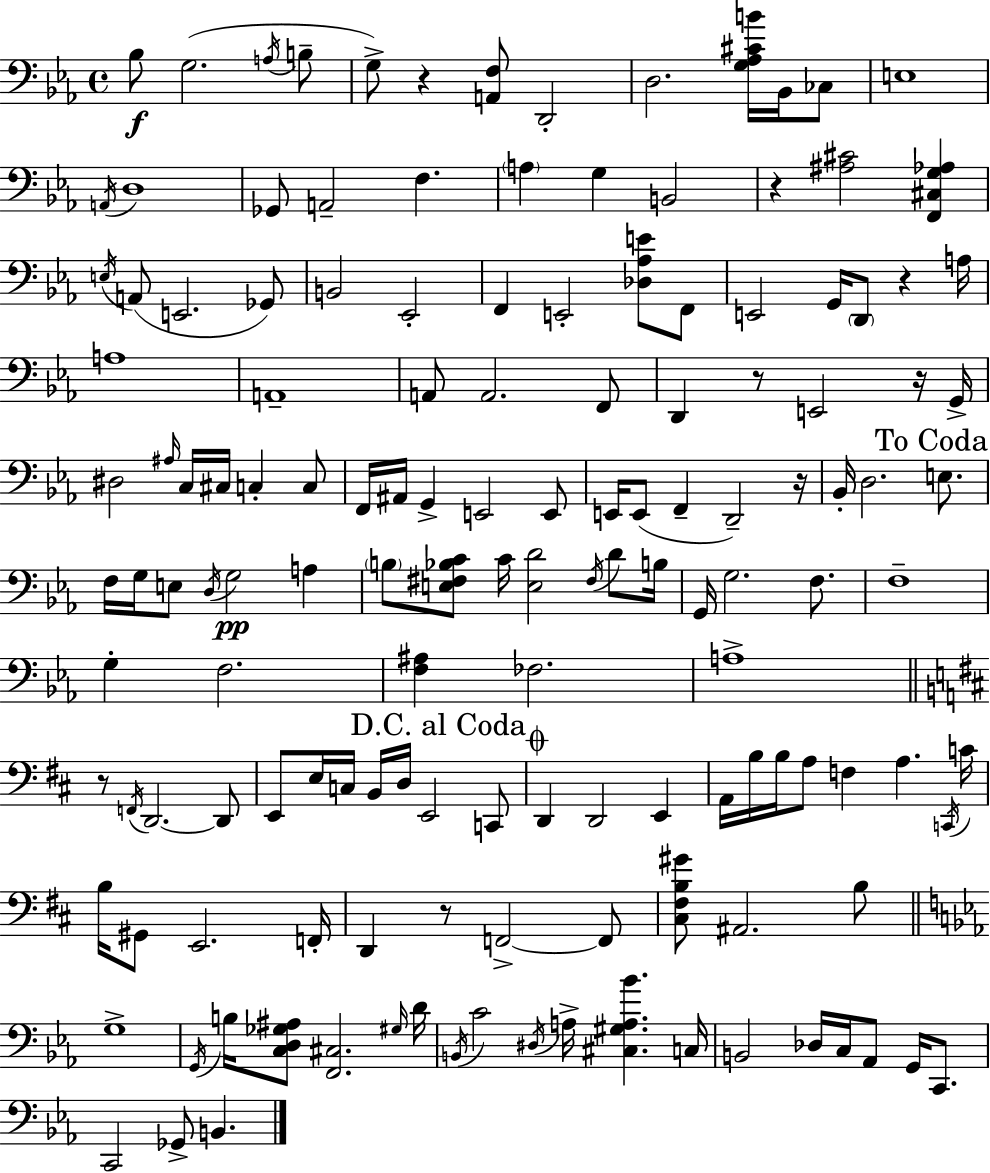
{
  \clef bass
  \time 4/4
  \defaultTimeSignature
  \key c \minor
  bes8\f g2.( \acciaccatura { a16 } b8-- | g8->) r4 <a, f>8 d,2-. | d2. <g aes cis' b'>16 bes,16 ces8 | e1 | \break \acciaccatura { a,16 } d1 | ges,8 a,2-- f4. | \parenthesize a4 g4 b,2 | r4 <ais cis'>2 <f, cis g aes>4 | \break \acciaccatura { e16 } a,8( e,2. ges,8) | b,2 ees,2-. | f,4 e,2-. <des aes e'>8 f,8 | e,2 g,16 \parenthesize d,8 r4 a16 | \break a1 | a,1-- | a,8 a,2. f,8 | d,4 r8 e,2 r16 g,16-> | \break dis2 \grace { ais16 } c16 cis16 c4-. c8 | f,16 ais,16 g,4-> e,2 e,8 | e,16 e,8( f,4-- d,2--) r16 | bes,16-. d2. e8. | \break \once \override Score.RehearsalMark.break-visibility = #begin-of-line-invisible \once \override Score.RehearsalMark.self-alignment-X = #RIGHT \mark "To Coda" f16 g16 e8 \acciaccatura { d16 } g2\pp a4 | \parenthesize b8 <e fis bes c'>8 c'16 <e d'>2 \acciaccatura { fis16 } d'8 b16 | g,16 g2. f8. | f1-- | \break g4-. f2. | <f ais>4 fes2. | a1-> | \bar "||" \break \key d \major r8 \acciaccatura { f,16 } d,2.~ d,8 | e,8 e16 c16 b,16 d16 e,2 c,8 | \once \override Score.RehearsalMark.break-visibility = #begin-of-line-invisible \once \override Score.RehearsalMark.self-alignment-X = #RIGHT \mark "D.C. al Coda" <>^\markup { \musicglyph "scripts.coda" } d,4 d,2 e,4 | a,16 b16 b16 a8 f4 a4. \acciaccatura { c,16 } c'16 | \break b16 gis,8 e,2. f,16-. | d,4 r8 f,2->~ f,8 | <cis fis b gis'>8 ais,2. b8 | \bar "||" \break \key c \minor g1-> | \acciaccatura { g,16 } b16 <c d ges ais>8 <f, cis>2. \grace { gis16 } d'16 | \acciaccatura { b,16 } c'2 \acciaccatura { dis16 } a16-> <cis gis a bes'>4. c16 | b,2 des16 c16 aes,8 g,16 c,8. | \break c,2 ges,8-> b,4. | \bar "|."
}